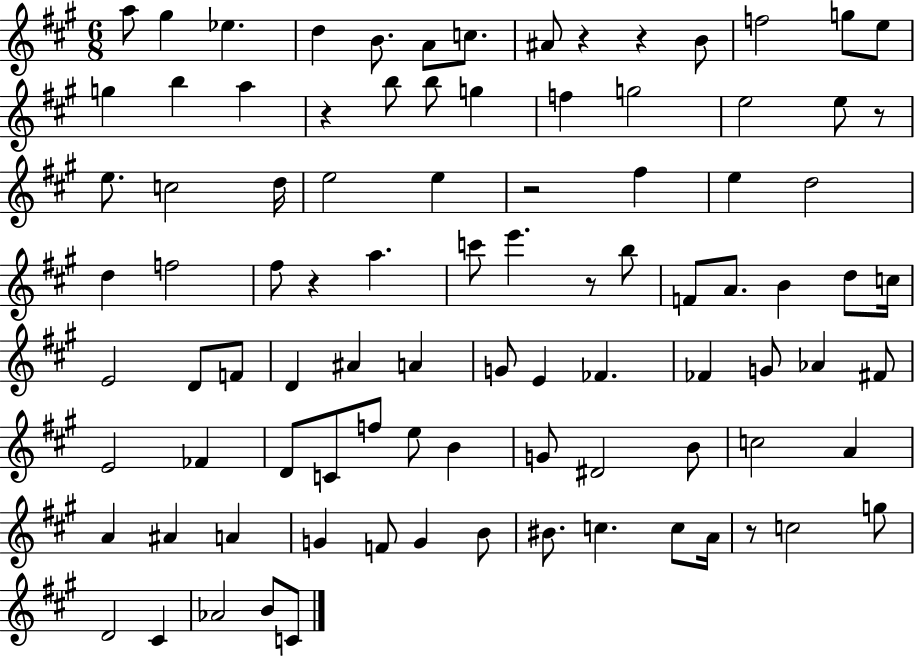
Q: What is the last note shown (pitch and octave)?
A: C4